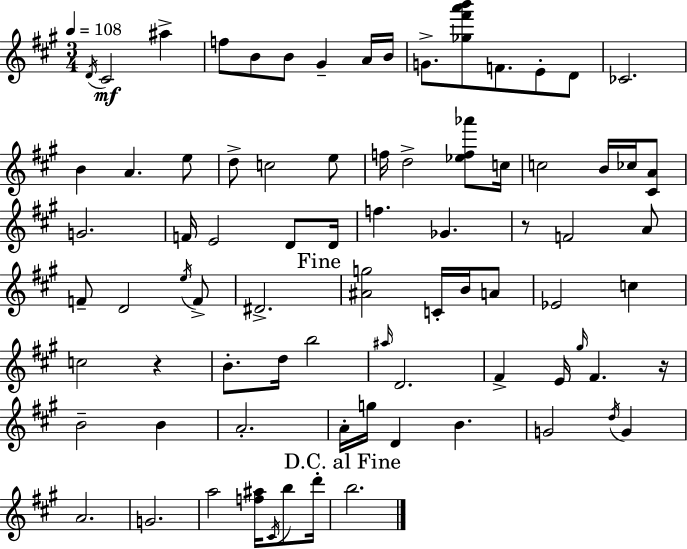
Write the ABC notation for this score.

X:1
T:
M:3/4
L:1/8
Q:1/4=108
K:A
{/D/2} !mf!C4 !accent!^a2 | =f B B !tenuto!G2 A/2 B/2 | !accent!=G3/2 [_gf'a'b'] =F3/2 .E D | _C6 |
B2 A3 e | !accent!d =c4 e | =f/2 !accent!d4 [_e=f_a'] =c/2 | =c4 B/2 _c/2 [^CA] |
=G6 | =F/2 E4 D D/2 | =f3 _G3 | z =F4 A |
!tenuto!=F D4 {/e/2} !accent!=F | !accent!^D6 "^Fine"| [^A=g]4 .=C/2 B/2 =A | _E4 =c2 |
=c4 z2 | .B3/2 d/2 b4 | {^a/2} D6 | !accent!F2 E/2 {g/2} F3 z/2 |
!tenuto!B4 B2 | .A6 | .A/2 =g/2 D2 B3 | =G4 {/d/2} =G2 |
A6 | =G6 | a4 [=f^a]/2 {/C/2} b .d'/2 | b6 "^D.C. al Fine"|]